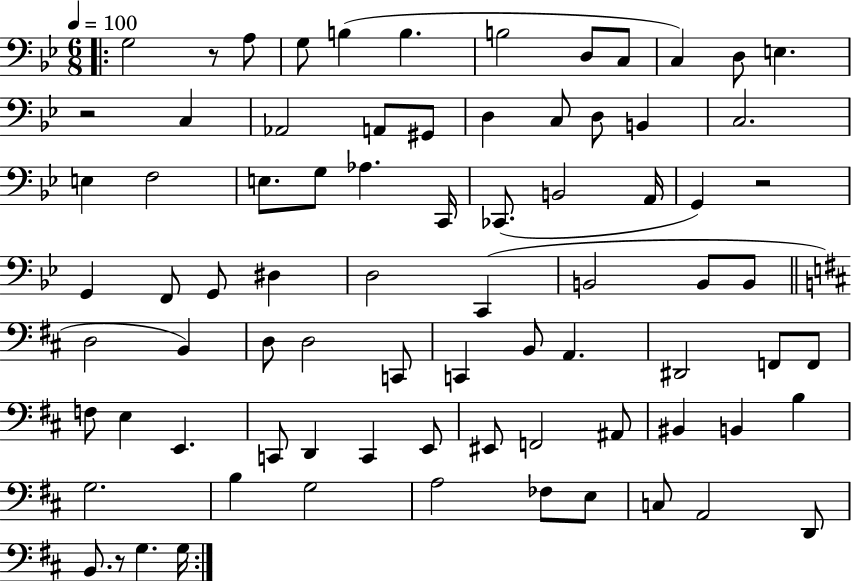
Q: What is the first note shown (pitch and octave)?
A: G3